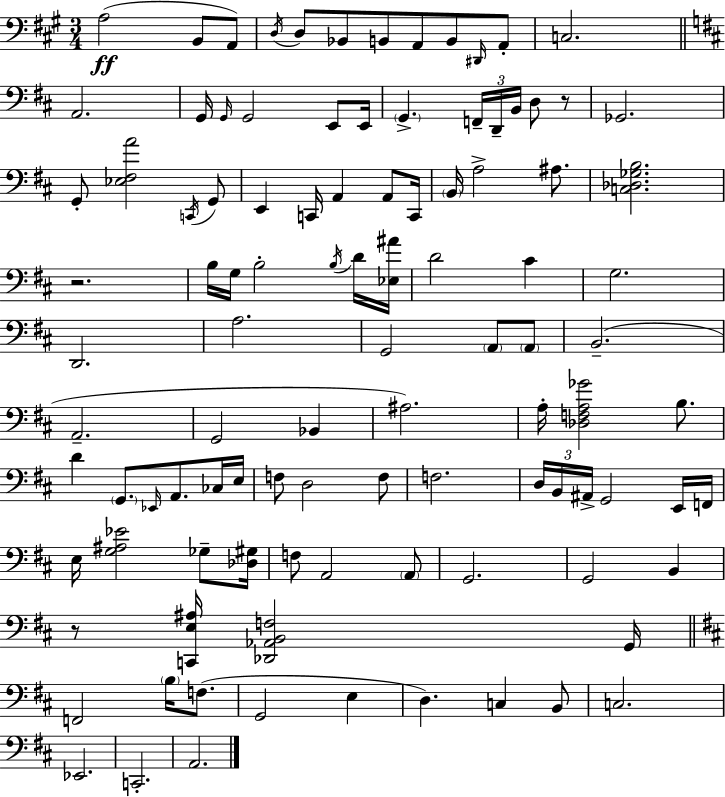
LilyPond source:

{
  \clef bass
  \numericTimeSignature
  \time 3/4
  \key a \major
  a2(\ff b,8 a,8) | \acciaccatura { d16 } d8 bes,8 b,8 a,8 b,8 \grace { dis,16 } a,8-. | c2. | \bar "||" \break \key b \minor a,2. | g,16 \grace { g,16 } g,2 e,8 e,16 | \parenthesize g,4.-> \tuplet 3/2 { f,16-- d,16-- b,16 } d8 r8 | ges,2. | \break g,8-. <ees fis a'>2 \acciaccatura { c,16 } g,8 | e,4 c,16 a,4 a,8 c,16 | \parenthesize b,16 a2-> ais8. | <c des ges b>2. | \break r2. | b16 g16 b2-. \acciaccatura { b16 } d'16 <ees ais'>16 | d'2 cis'4 | g2. | \break d,2. | a2. | g,2 \parenthesize a,8 \parenthesize a,8 | b,2.--( | \break a,2.-- | g,2 bes,4 | ais2.) | a16-. <des f a ges'>2 b8. | \break d'4 \parenthesize g,8. \grace { ees,16 } a,8. ces16 e16 | f8 d2 f8 | f2. | \tuplet 3/2 { d16 b,16 ais,16-> } g,2 e,16 f,16 | \break e16 <g ais ees'>2 ges8-- <des gis>16 | f8 a,2 \parenthesize a,8 | g,2. | g,2 b,4 | \break r8 <c, e ais>16 <des, aes, b, f>2 g,16 | \bar "||" \break \key d \major f,2 \parenthesize b16 f8.( | g,2 e4 | d4.) c4 b,8 | c2. | \break ees,2. | c,2.-. | a,2. | \bar "|."
}